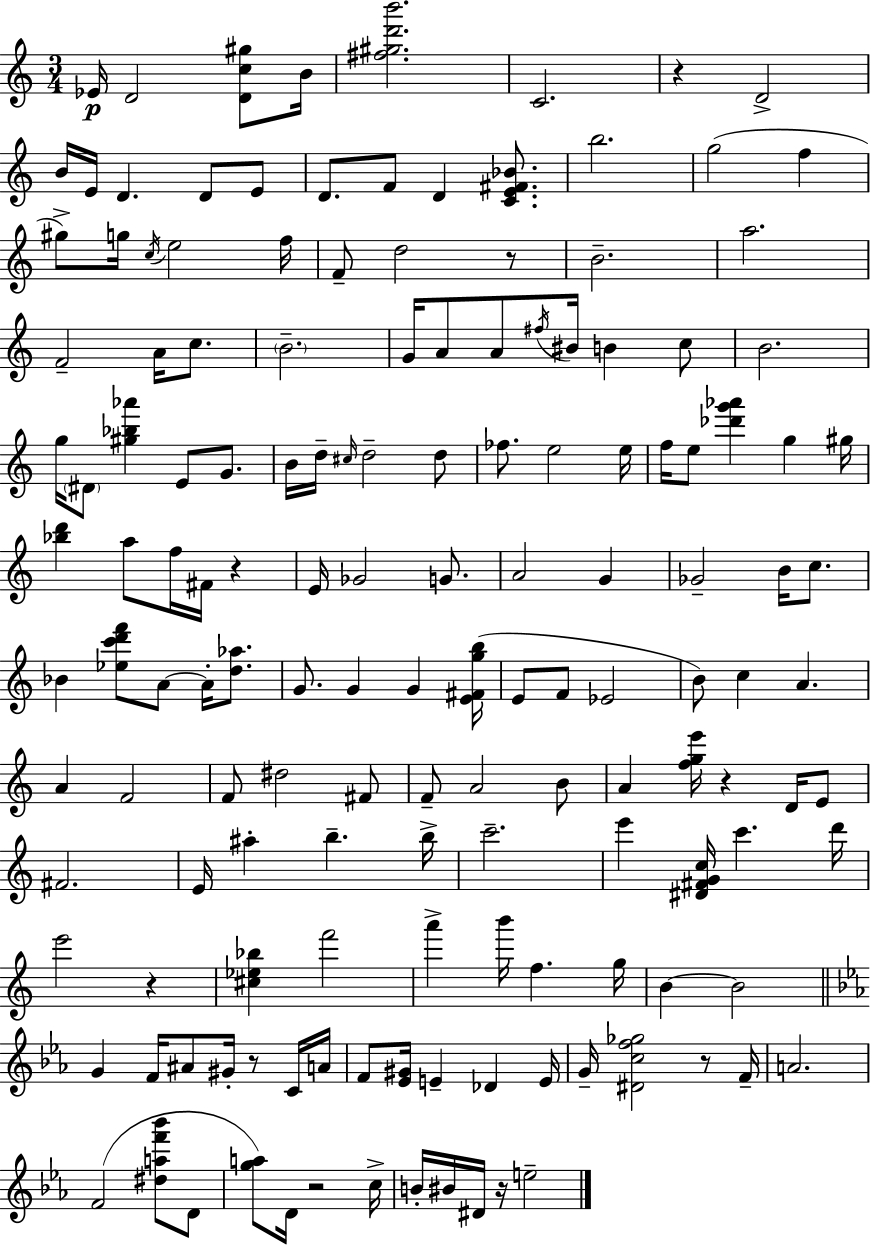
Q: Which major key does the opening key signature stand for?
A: C major